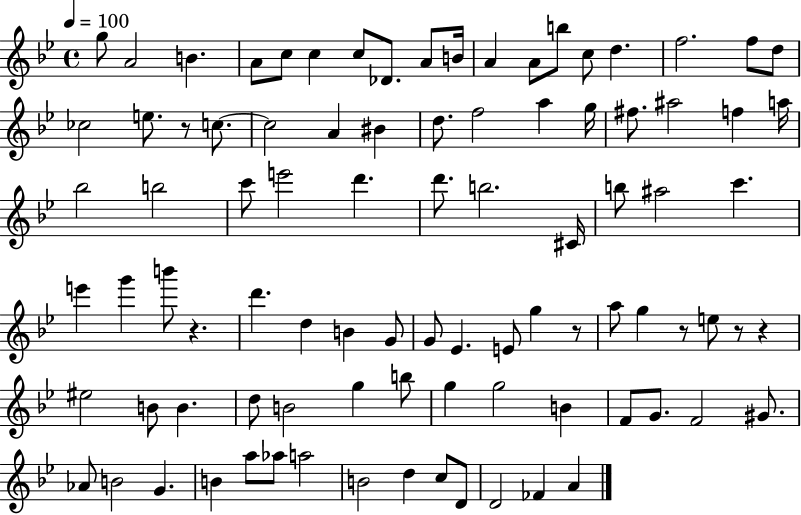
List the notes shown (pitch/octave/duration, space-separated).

G5/e A4/h B4/q. A4/e C5/e C5/q C5/e Db4/e. A4/e B4/s A4/q A4/e B5/e C5/e D5/q. F5/h. F5/e D5/e Cb5/h E5/e. R/e C5/e. C5/h A4/q B#4/q D5/e. F5/h A5/q G5/s F#5/e. A#5/h F5/q A5/s Bb5/h B5/h C6/e E6/h D6/q. D6/e. B5/h. C#4/s B5/e A#5/h C6/q. E6/q G6/q B6/e R/q. D6/q. D5/q B4/q G4/e G4/e Eb4/q. E4/e G5/q R/e A5/e G5/q R/e E5/e R/e R/q E#5/h B4/e B4/q. D5/e B4/h G5/q B5/e G5/q G5/h B4/q F4/e G4/e. F4/h G#4/e. Ab4/e B4/h G4/q. B4/q A5/e Ab5/e A5/h B4/h D5/q C5/e D4/e D4/h Fb4/q A4/q